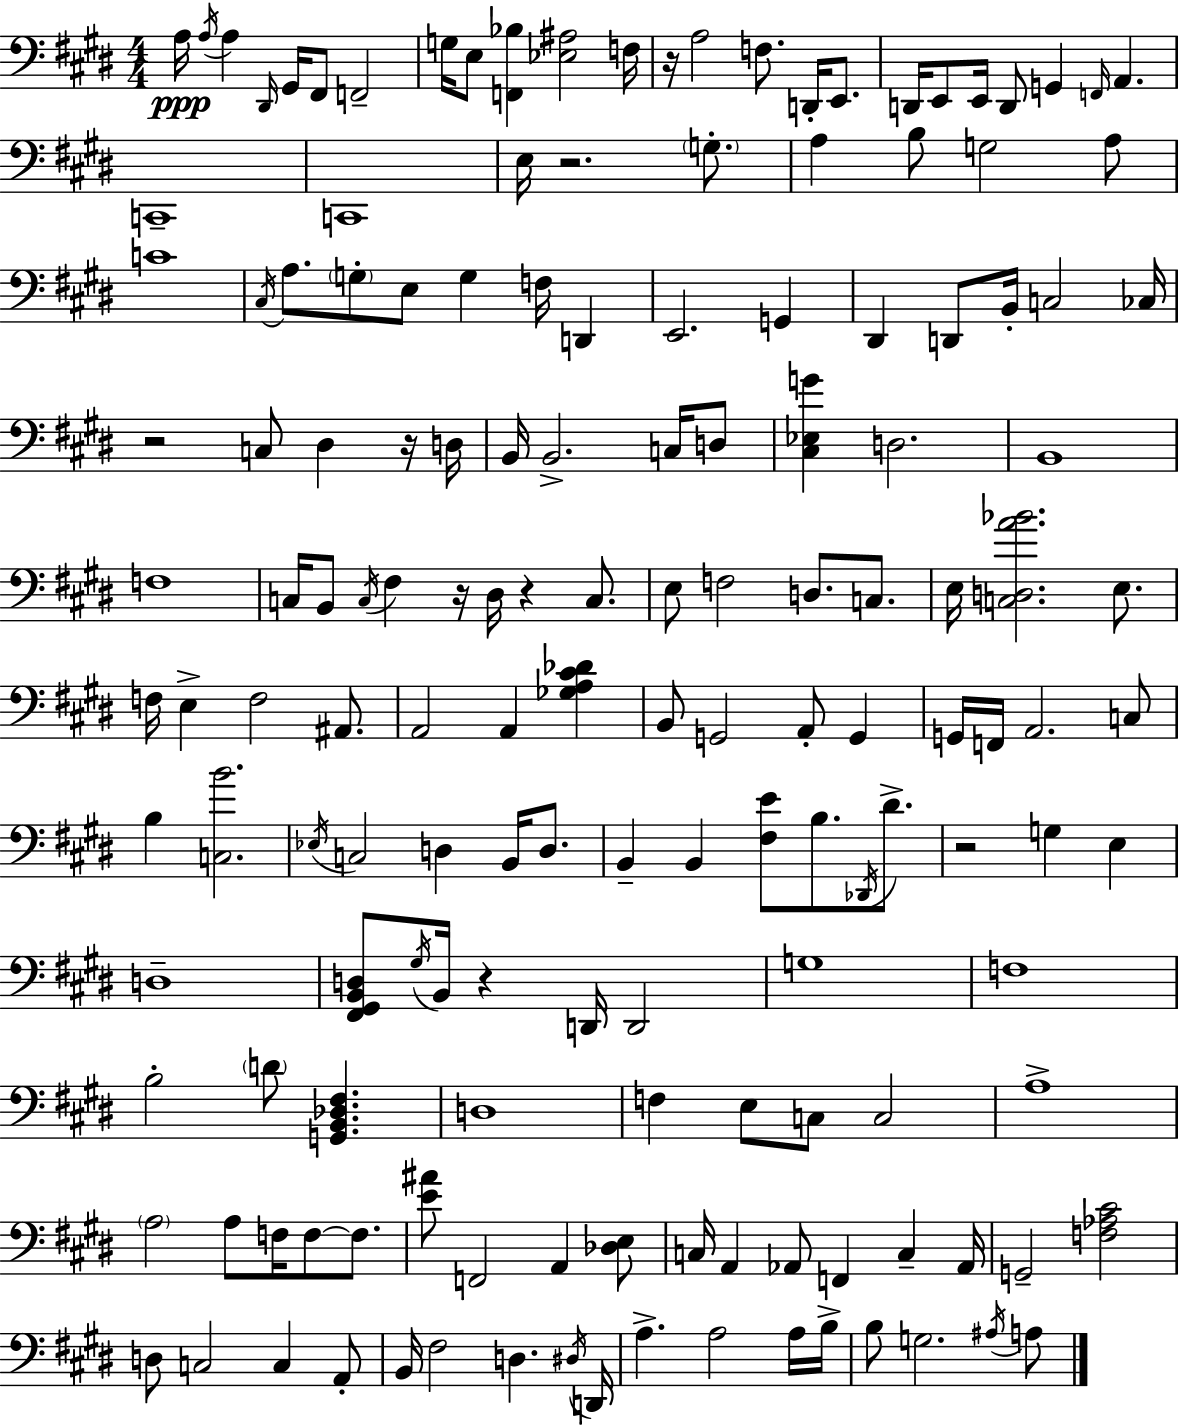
A3/s {A3/s} A3/q {D#2/s} G#2/s F#2/e F2/h G3/s E3/e [F2,Bb3]/q [Eb3,A#3]/h F3/s R/s A3/h F3/e. D2/s E2/e. D2/s E2/e E2/s D2/e G2/q {F2/s} A2/q. C2/w C2/w E3/s R/h. G3/e. A3/q B3/e G3/h A3/e C4/w {C#3/s} A3/e. G3/e E3/e G3/q F3/s D2/q E2/h. G2/q D#2/q D2/e B2/s C3/h Cb3/s R/h C3/e D#3/q R/s D3/s B2/s B2/h. C3/s D3/e [C#3,Eb3,G4]/q D3/h. B2/w F3/w C3/s B2/e {C3/s} F#3/q R/s D#3/s R/q C3/e. E3/e F3/h D3/e. C3/e. E3/s [C3,D3,A4,Bb4]/h. E3/e. F3/s E3/q F3/h A#2/e. A2/h A2/q [Gb3,A3,C#4,Db4]/q B2/e G2/h A2/e G2/q G2/s F2/s A2/h. C3/e B3/q [C3,B4]/h. {Eb3/s} C3/h D3/q B2/s D3/e. B2/q B2/q [F#3,E4]/e B3/e. {Db2/s} D#4/e. R/h G3/q E3/q D3/w [F#2,G#2,B2,D3]/e {G#3/s} B2/s R/q D2/s D2/h G3/w F3/w B3/h D4/e [G2,B2,Db3,F#3]/q. D3/w F3/q E3/e C3/e C3/h A3/w A3/h A3/e F3/s F3/e F3/e. [E4,A#4]/e F2/h A2/q [Db3,E3]/e C3/s A2/q Ab2/e F2/q C3/q Ab2/s G2/h [F3,Ab3,C#4]/h D3/e C3/h C3/q A2/e B2/s F#3/h D3/q. {D#3/s} D2/s A3/q. A3/h A3/s B3/s B3/e G3/h. {A#3/s} A3/e